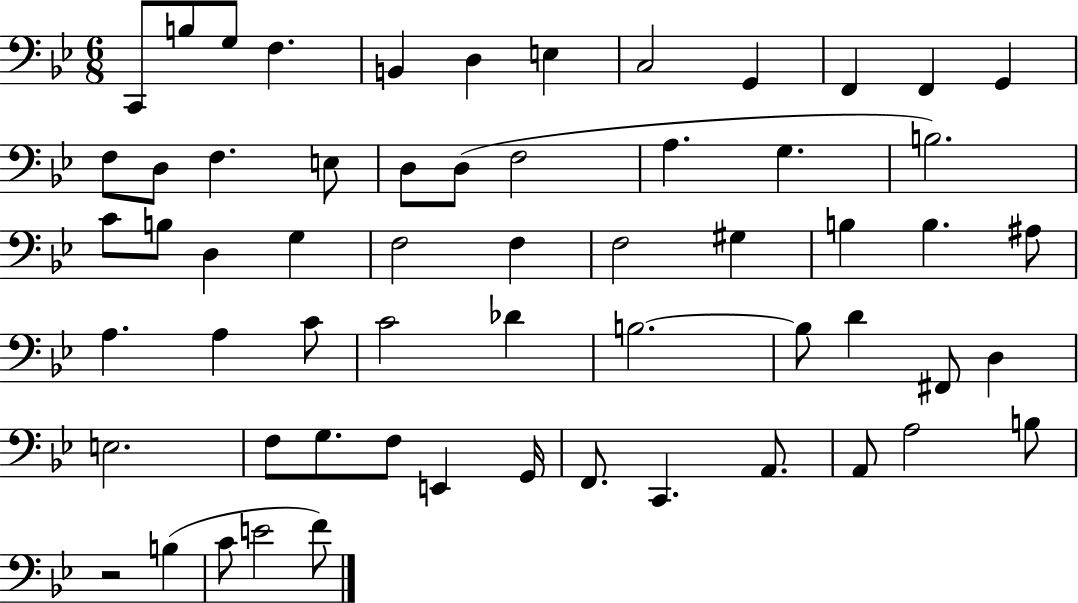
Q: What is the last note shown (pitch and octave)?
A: F4